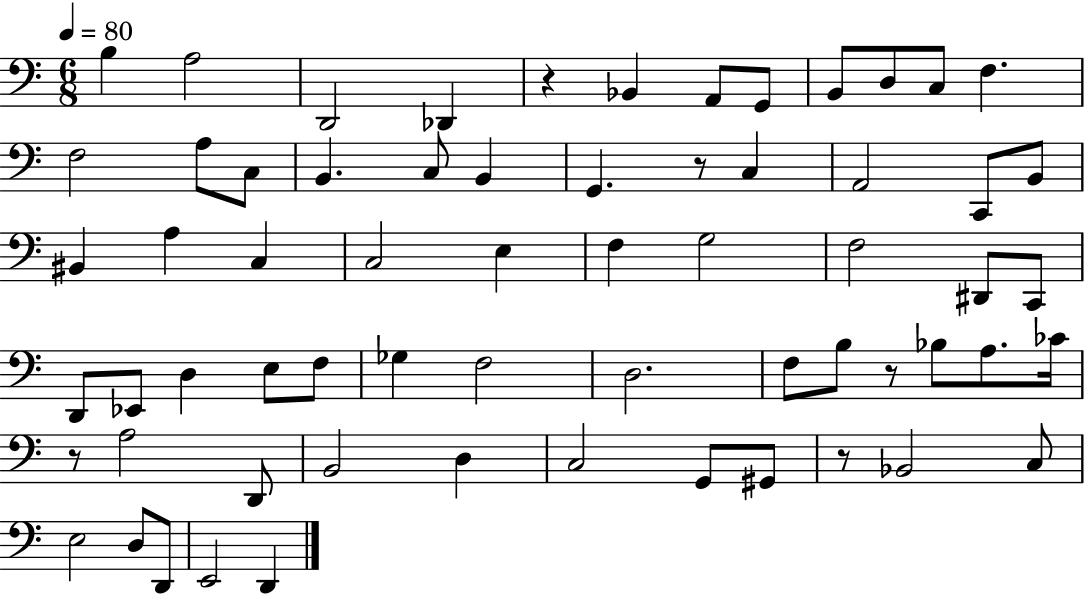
B3/q A3/h D2/h Db2/q R/q Bb2/q A2/e G2/e B2/e D3/e C3/e F3/q. F3/h A3/e C3/e B2/q. C3/e B2/q G2/q. R/e C3/q A2/h C2/e B2/e B#2/q A3/q C3/q C3/h E3/q F3/q G3/h F3/h D#2/e C2/e D2/e Eb2/e D3/q E3/e F3/e Gb3/q F3/h D3/h. F3/e B3/e R/e Bb3/e A3/e. Cb4/s R/e A3/h D2/e B2/h D3/q C3/h G2/e G#2/e R/e Bb2/h C3/e E3/h D3/e D2/e E2/h D2/q